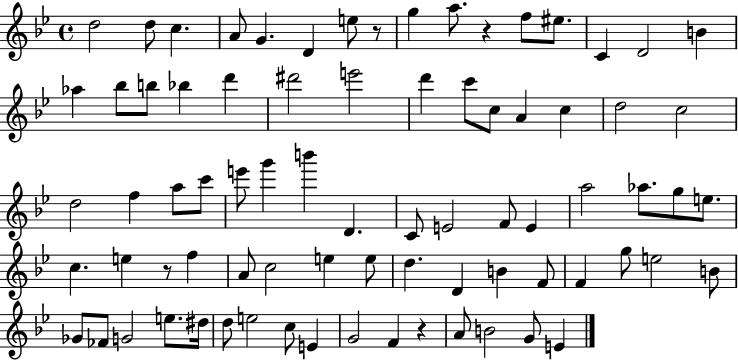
X:1
T:
M:C
L:1/8
K:Bb
d4 d c3 | A G3 D2 =e z | g2 a3/2 z2 f ^e3/2 | C2 D4 =B2 |
_a2 b =b _b2 d'2 | ^d'4 =e'4 | d'2 c' c A2 c2 | d4 c4 |
d4 f2 a c' | =e' g'2 =b'2 D3 | C =E4 F =E2 | a4 _a3/2 g =e3/2 |
c3 =e2 z f2 | A c4 =e2 =e | d3 D2 =B2 F | F2 g =e4 =B |
_G _F =G4 =e3/2 ^d/2 | d =e4 c =E2 | G4 F2 z2 | A =B4 G =E2 |]